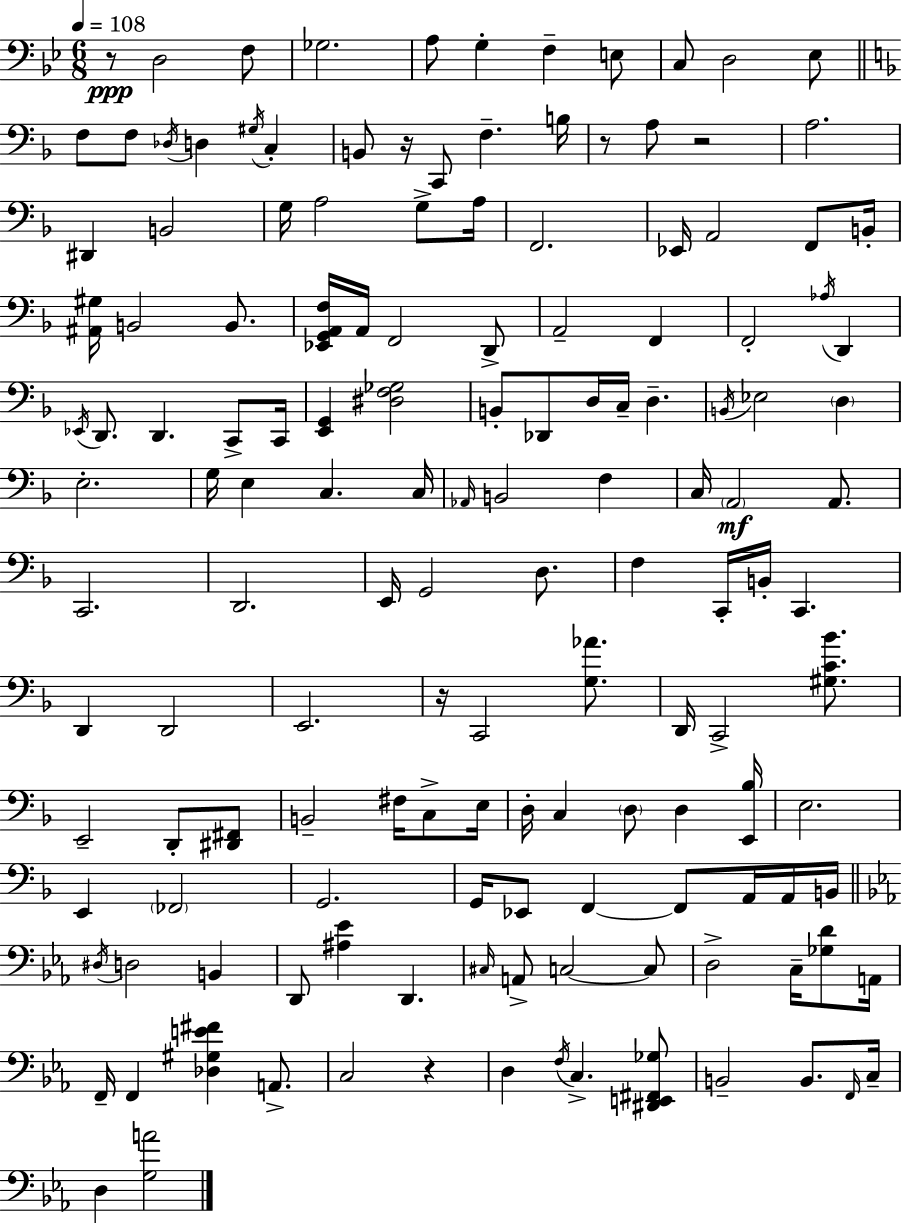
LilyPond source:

{
  \clef bass
  \numericTimeSignature
  \time 6/8
  \key g \minor
  \tempo 4 = 108
  r8\ppp d2 f8 | ges2. | a8 g4-. f4-- e8 | c8 d2 ees8 | \break \bar "||" \break \key f \major f8 f8 \acciaccatura { des16 } d4 \acciaccatura { gis16 } c4-. | b,8 r16 c,8 f4.-- b16 | r8 a8 r2 | a2. | \break dis,4 b,2 | g16 a2 g8-> a16 | f,2. | ees,16 a,2 f,8 b,16-. | \break <ais, gis>16 b,2 b,8. | <ees, g, a, f>16 a,16 f,2 d,8-> | a,2-- f,4 | f,2-. \acciaccatura { aes16 } d,4 | \break \acciaccatura { ees,16 } d,8. d,4. c,8-> c,16 | <e, g,>4 <dis f ges>2 | b,8-. des,8 d16 c16-- d4.-- | \acciaccatura { b,16 } ees2 \parenthesize d4 | \break e2.-. | g16 e4 c4. c16 | \grace { aes,16 } b,2 f4 | c16 \parenthesize a,2\mf a,8. | \break c,2. | d,2. | e,16 g,2 d8. | f4 c,16-. b,16-. c,4. | \break d,4 d,2 | e,2. | r16 c,2 <g aes'>8. | d,16 c,2-> <gis c' bes'>8. | \break e,2-- d,8-. <dis, fis,>8 | b,2-- fis16 c8-> e16 | d16-. c4 \parenthesize d8 d4 <e, bes>16 | e2. | \break e,4 \parenthesize fes,2 | g,2. | g,16 ees,8 f,4~ f,8 a,16 a,16 b,16 | \bar "||" \break \key c \minor \acciaccatura { dis16 } d2 b,4 | d,8 <ais ees'>4 d,4. | \grace { cis16 } a,8-> c2~ c8 | d2-> c16-- <ges d'>8 a,16 | \break f,16-- f,4 <des gis e' fis'>4 a,8.-> | c2 r4 | d4 \acciaccatura { f16 } c4.-> <dis, e, fis, ges>8 | b,2-- b,8. \grace { f,16 } c16-- | \break d4 <g a'>2 | \bar "|."
}